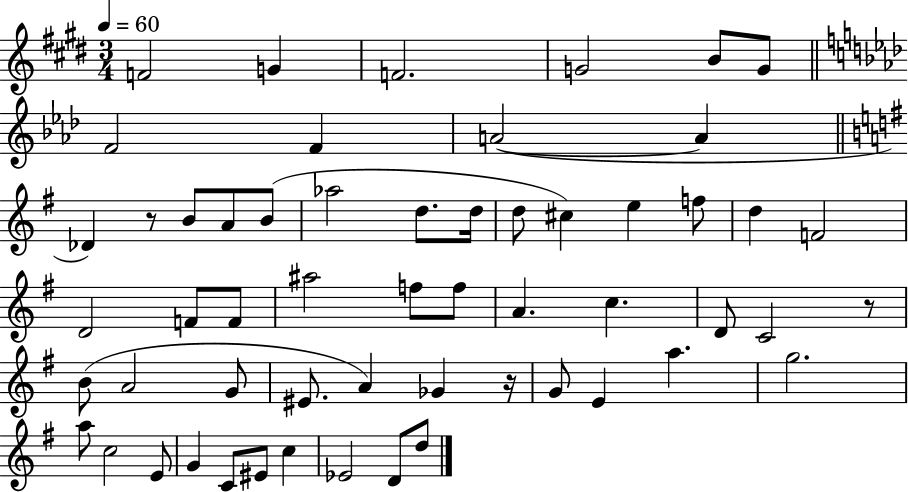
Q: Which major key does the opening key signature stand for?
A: E major